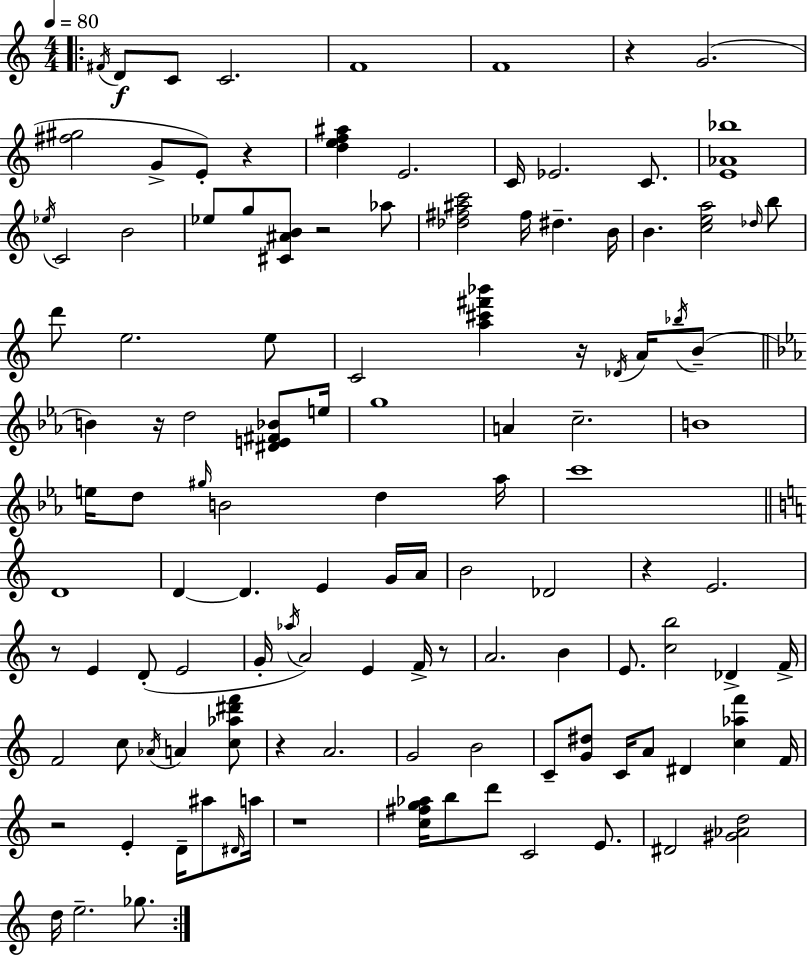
{F#4/s} D4/e C4/e C4/h. F4/w F4/w R/q G4/h. [F#5,G#5]/h G4/e E4/e R/q [D5,E5,F5,A#5]/q E4/h. C4/s Eb4/h. C4/e. [E4,Ab4,Bb5]/w {Eb5/s} C4/h B4/h Eb5/e G5/e [C#4,A#4,B4]/e R/h Ab5/e [Db5,F#5,A#5,C6]/h F#5/s D#5/q. B4/s B4/q. [C5,E5,A5]/h {Db5/s} B5/e D6/e E5/h. E5/e C4/h [A5,C#6,F#6,Bb6]/q R/s {Db4/s} A4/s {Bb5/s} B4/e B4/q R/s D5/h [D#4,E4,F#4,Bb4]/e E5/s G5/w A4/q C5/h. B4/w E5/s D5/e {G#5/s} B4/h D5/q Ab5/s C6/w D4/w D4/q D4/q. E4/q G4/s A4/s B4/h Db4/h R/q E4/h. R/e E4/q D4/e E4/h G4/s {Ab5/s} A4/h E4/q F4/s R/e A4/h. B4/q E4/e. [C5,B5]/h Db4/q F4/s F4/h C5/e {Ab4/s} A4/q [C5,Ab5,D#6,F6]/e R/q A4/h. G4/h B4/h C4/e [G4,D#5]/e C4/s A4/e D#4/q [C5,Ab5,F6]/q F4/s R/h E4/q D4/s A#5/e {D#4/s} A5/s R/w [C5,F#5,G5,Ab5]/s B5/e D6/e C4/h E4/e. D#4/h [G#4,Ab4,D5]/h D5/s E5/h. Gb5/e.